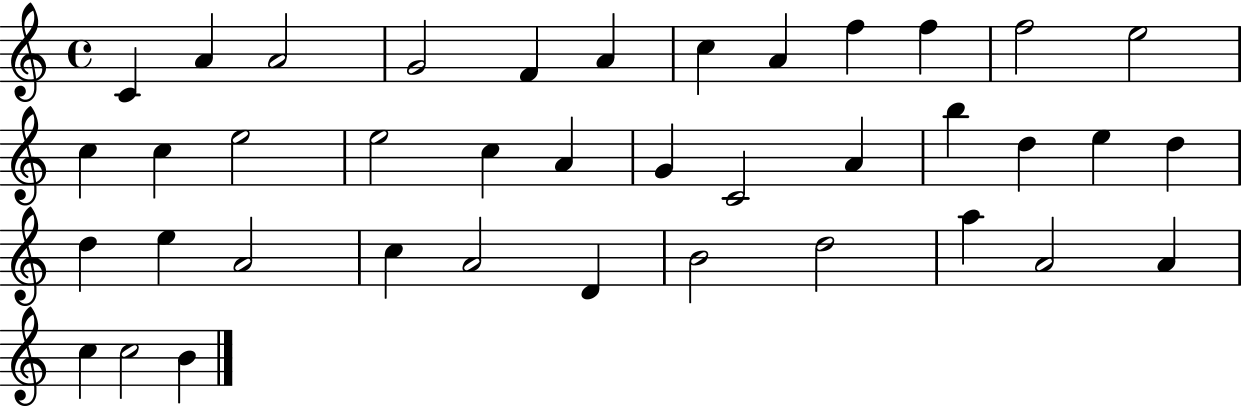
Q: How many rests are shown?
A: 0